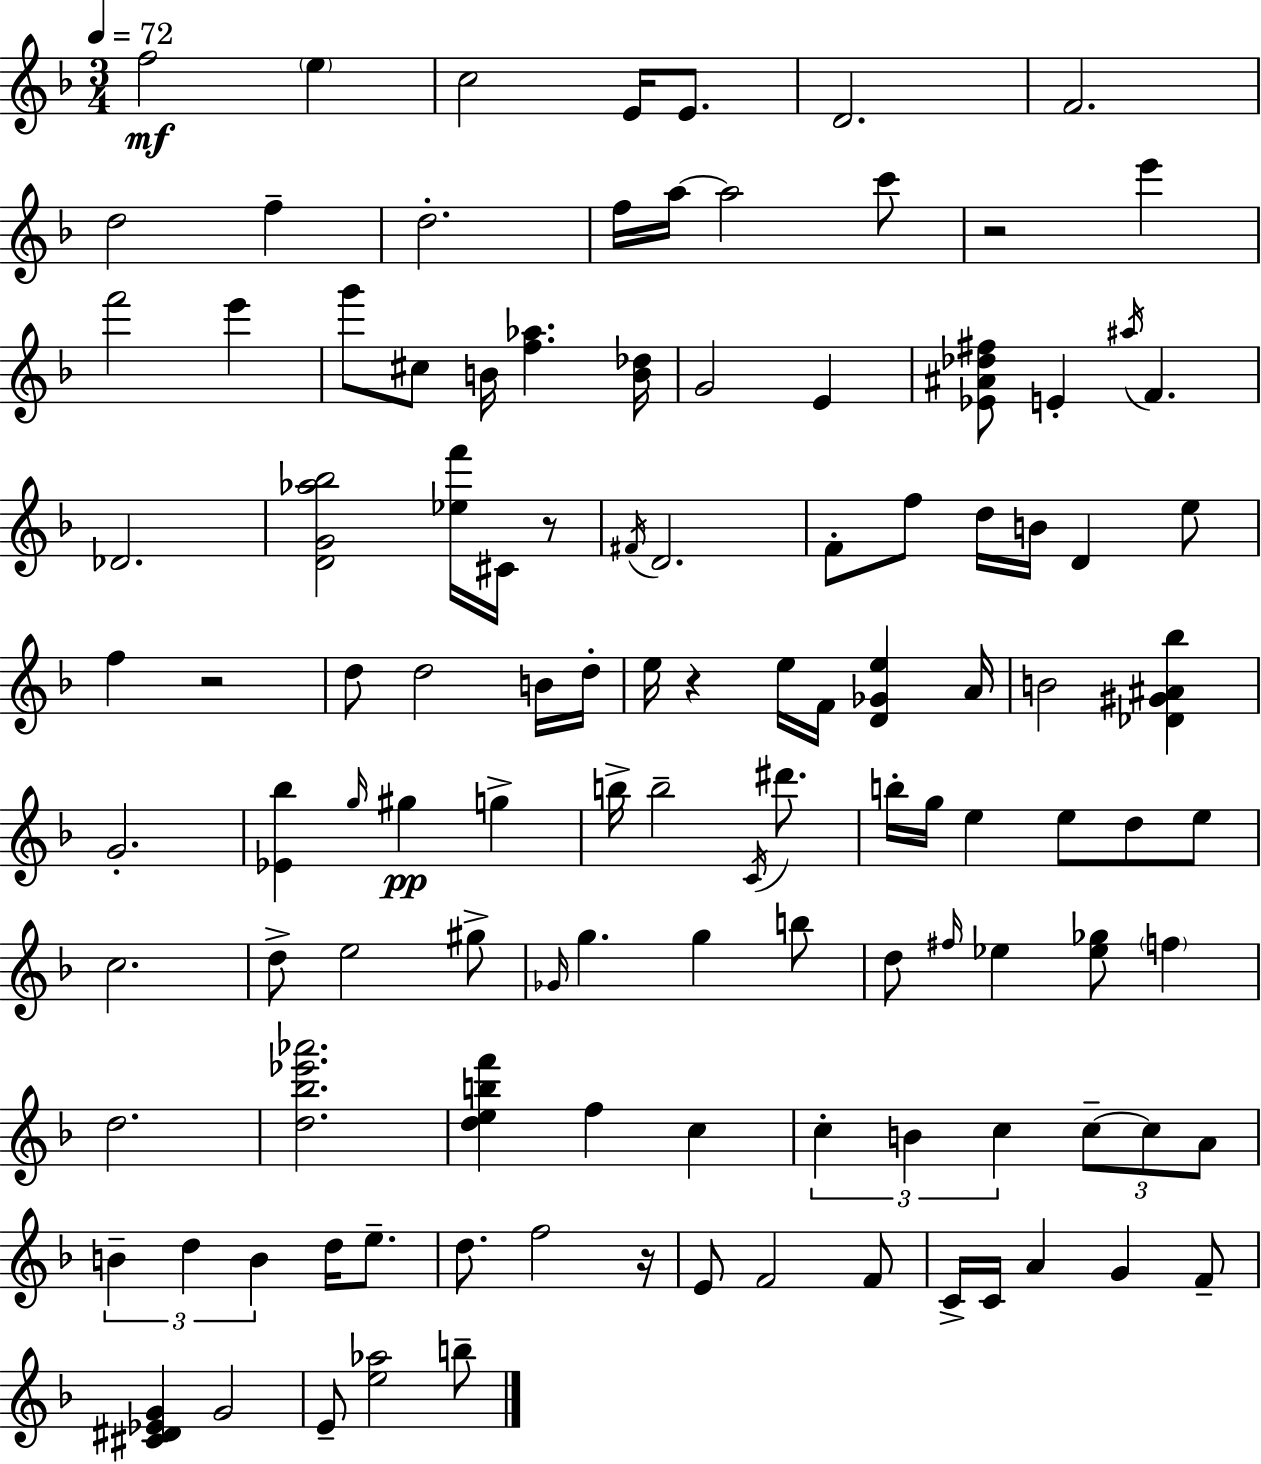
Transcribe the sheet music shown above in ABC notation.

X:1
T:
M:3/4
L:1/8
Q:1/4=72
K:F
!mf!f4 e2 | c4 E/2 E3/2 | D6 | F6 |
d4 !tenuto!f2 | .d6 | f/2 a/2- a4 c' | z4 e'2 |
f'4 e'2 | g' ^c =B/2 [f_a]3 [=B_d]/2 | G4 E2 | [_E^A_d^f] .=E2 {/^a/2} =F3 |
_D6 | [DG_ab]4 [_ef']/2 ^C/2 z | {/^F/2} D6 | .F f d/2 =B/2 D2 e |
f2 z4 | d d4 =B/2 .d/2 | e/2 z2 e/2 F/2 [D_Ge]2 A/2 | =B4 [_D^G^A_b]2 |
.G6 | [_Eb]2 {g/2} !pp!^g2 !accent!=g2 | !accent!=b/2 !tenuto!=b4 {/C/2} ^d'3/2 | .=b/2 g/2 e2 e d e |
c6 | !accent!d e4 !accent!^g | {_G/2} =g3 =g2 =b | d {^f/2} _e2 [_e_g] =f2 |
d6 | [db_e'_a']6 | [de=bf']2 f2 c2 | (3.c2 =B2 c2 (3!tenuto!c- c A |
(3!tenuto!=B2 d2 =B2 d/2 !tenuto!e3/2 | d3/2 f4 z/2 | E F4 F | !accent!C/2 C/2 A2 G2 !tenuto!F |
[^C^D_EG]2 G4 | !tenuto!E [e_a]4 !tenuto!=b |]